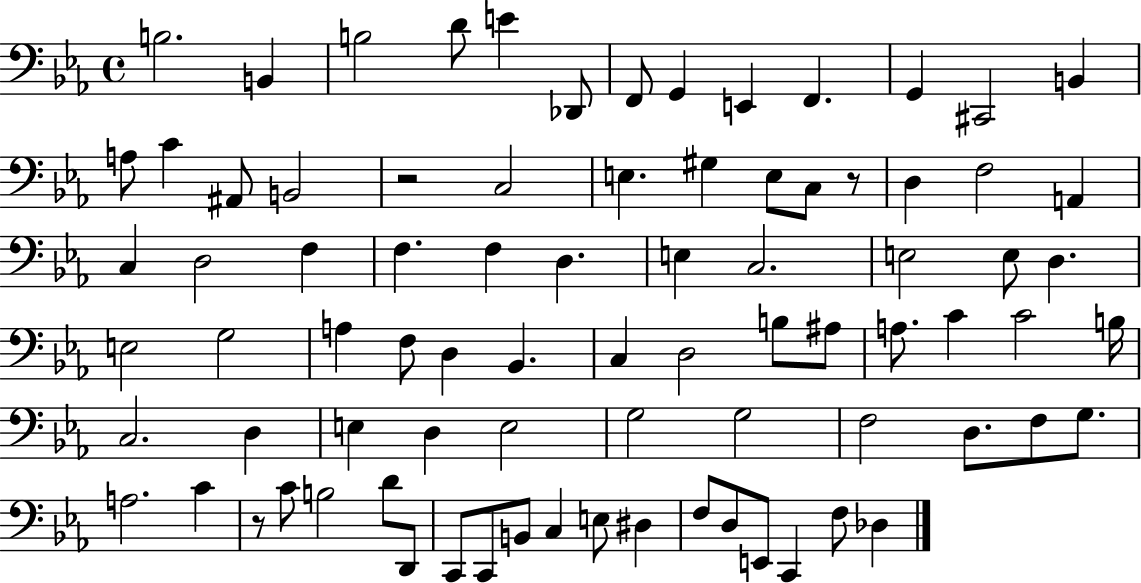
X:1
T:
M:C
L:1/8
K:Eb clef=bass
=B,6 =B,,2 | =B,4 D =E2 _D,, | F,, G,,2 =E,,2 F,,3 | G,,2 ^C,,4 =B,,2 |
=A, C2 ^A,, =B,,4 | z4 C,4 | =E,3 ^G,2 =E, C, z | D,2 F,4 =A,,2 |
C,2 D,4 F,2 | F,3 F,2 D,3 | =E,2 C,6 | =E,4 =E, D,3 |
=E,4 G,4 | =A,2 F, D,2 B,,3 | C,2 D,4 =B, ^A, | =A,3/2 C2 C4 =B,/2 |
C,6 D,2 | =E,2 D,2 =E,4 | G,4 G,4 | F,4 D,3/2 F, G,3/2 |
=A,6 C2 | z C =B,4 D D,, | C,, C,, =B,, C,2 =E, ^D,2 | F, D, =E,, C,,2 F, _D,2 |]